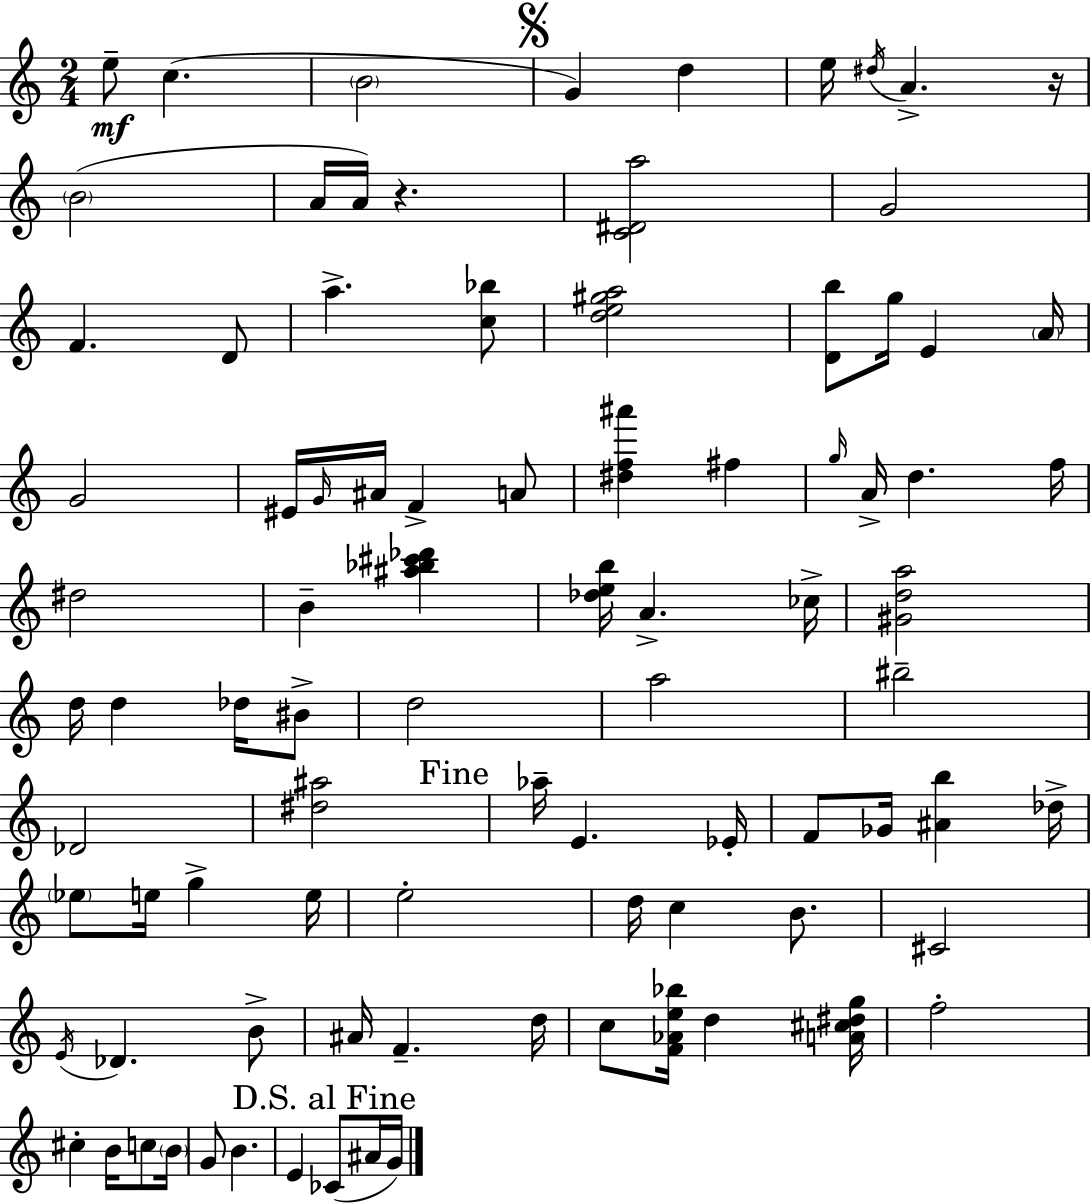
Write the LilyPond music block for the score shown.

{
  \clef treble
  \numericTimeSignature
  \time 2/4
  \key a \minor
  e''8--\mf c''4.( | \parenthesize b'2 | \mark \markup { \musicglyph "scripts.segno" } g'4) d''4 | e''16 \acciaccatura { dis''16 } a'4.-> r16 | \break \parenthesize b'2( | a'16 a'16) r4. | <c' dis' a''>2 | g'2 | \break f'4. d'8 | a''4.-> <c'' bes''>8 | <d'' e'' gis'' a''>2 | <d' b''>8 g''16 e'4 \parenthesize a'16 | \break g'2 | eis'16 \grace { g'16 } ais'16 f'4-> a'8 | <dis'' f'' ais'''>4 fis''4 | \grace { g''16 } a'16-> d''4. f''16 | \break dis''2 | b'4-- <ais'' bes'' cis''' des'''>4 | <des'' e'' b''>16 a'4.-> ces''16-> | <gis' d'' a''>2 | \break d''16 d''4 des''16 bis'8-> | d''2 | a''2 | bis''2-- | \break des'2 | <dis'' ais''>2 | \once \override Score.RehearsalMark.break-visibility = #begin-of-line-invisible \once \override Score.RehearsalMark.self-alignment-X = #RIGHT \mark "Fine" aes''16-- e'4. ees'16-. | f'8 ges'16 <ais' b''>4 des''16-> | \break \parenthesize ees''8 e''16 g''4-> e''16 | e''2-. | d''16 c''4 b'8. | cis'2 | \break \acciaccatura { e'16 } des'4. b'8-> | ais'16 f'4.-- d''16 | c''8 <f' aes' e'' bes''>16 d''4 <a' cis'' dis'' g''>16 | f''2-. | \break cis''4-. b'16 c''8 \parenthesize b'16 | g'8 b'4. | e'4 ces'8( ais'16 g'16) | \once \override Score.RehearsalMark.break-visibility = #begin-of-line-invisible \once \override Score.RehearsalMark.self-alignment-X = #RIGHT \mark "D.S. al Fine" \bar "|."
}